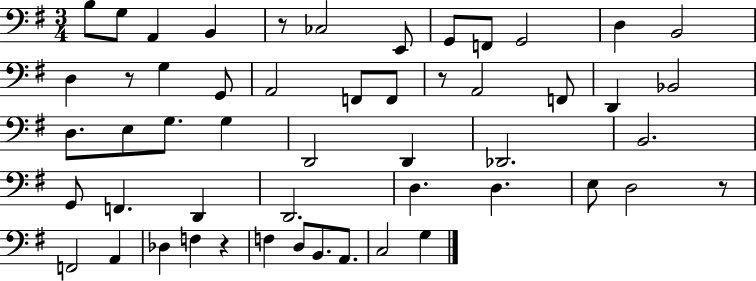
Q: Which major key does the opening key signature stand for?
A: G major